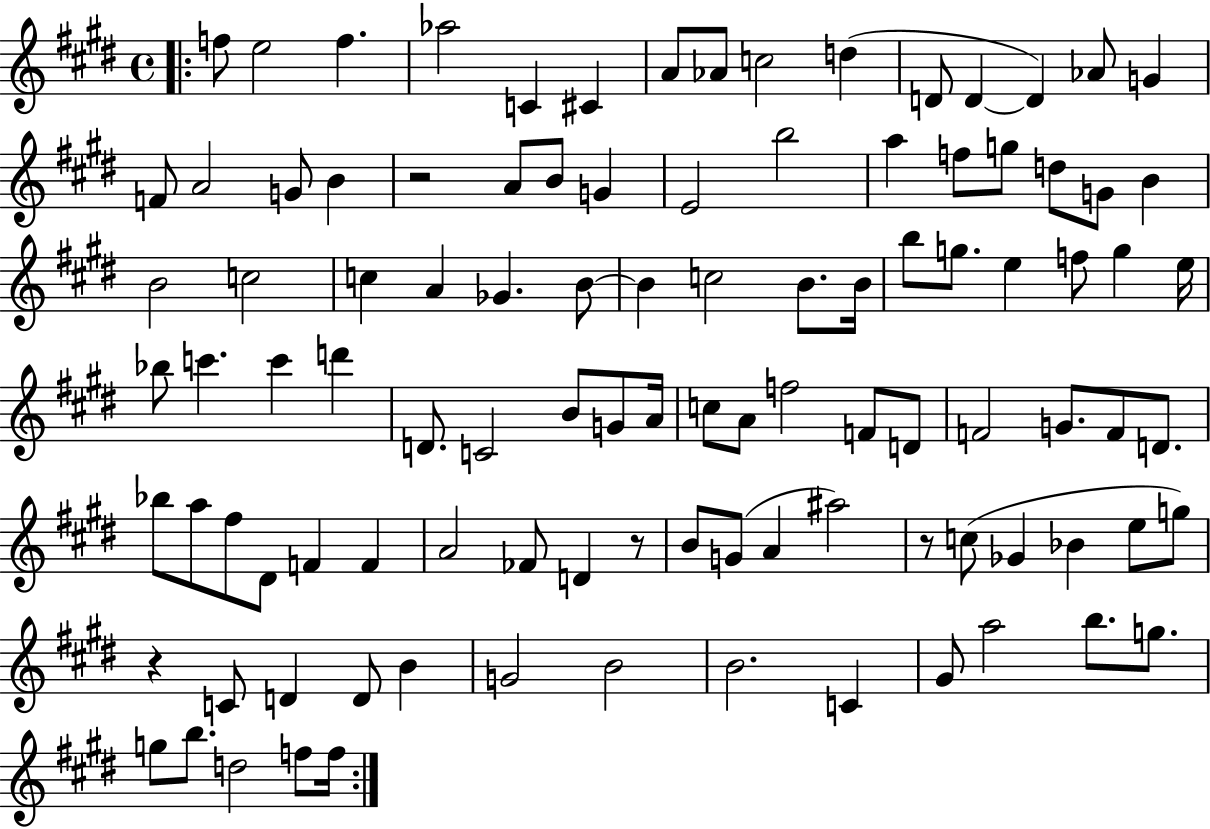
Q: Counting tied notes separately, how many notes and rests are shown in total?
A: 103